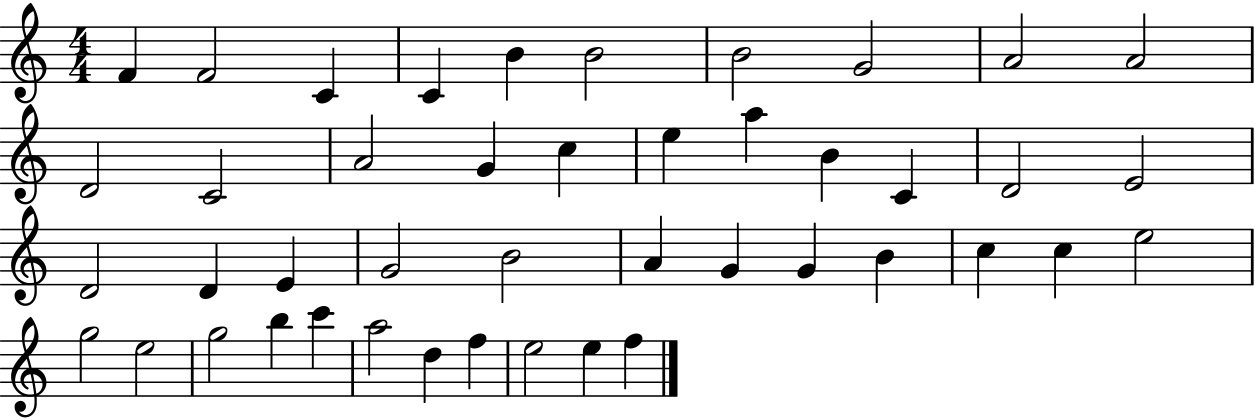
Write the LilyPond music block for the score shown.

{
  \clef treble
  \numericTimeSignature
  \time 4/4
  \key c \major
  f'4 f'2 c'4 | c'4 b'4 b'2 | b'2 g'2 | a'2 a'2 | \break d'2 c'2 | a'2 g'4 c''4 | e''4 a''4 b'4 c'4 | d'2 e'2 | \break d'2 d'4 e'4 | g'2 b'2 | a'4 g'4 g'4 b'4 | c''4 c''4 e''2 | \break g''2 e''2 | g''2 b''4 c'''4 | a''2 d''4 f''4 | e''2 e''4 f''4 | \break \bar "|."
}